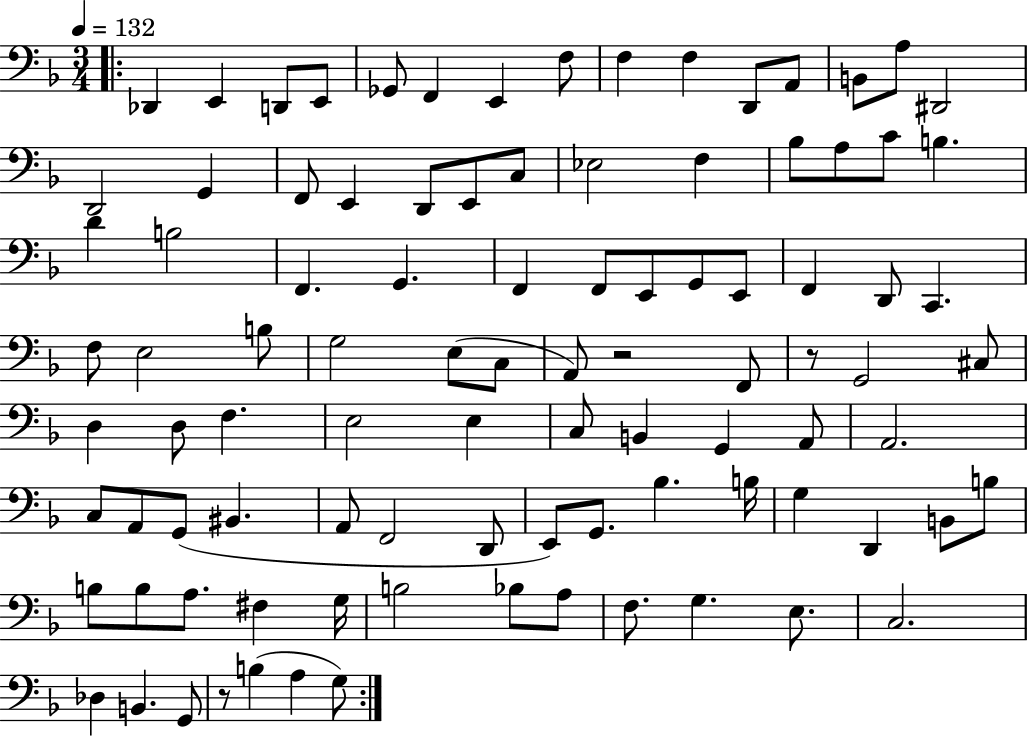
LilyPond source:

{
  \clef bass
  \numericTimeSignature
  \time 3/4
  \key f \major
  \tempo 4 = 132
  \repeat volta 2 { \bar ".|:" des,4 e,4 d,8 e,8 | ges,8 f,4 e,4 f8 | f4 f4 d,8 a,8 | b,8 a8 dis,2 | \break d,2 g,4 | f,8 e,4 d,8 e,8 c8 | ees2 f4 | bes8 a8 c'8 b4. | \break d'4 b2 | f,4. g,4. | f,4 f,8 e,8 g,8 e,8 | f,4 d,8 c,4. | \break f8 e2 b8 | g2 e8( c8 | a,8) r2 f,8 | r8 g,2 cis8 | \break d4 d8 f4. | e2 e4 | c8 b,4 g,4 a,8 | a,2. | \break c8 a,8 g,8( bis,4. | a,8 f,2 d,8 | e,8) g,8. bes4. b16 | g4 d,4 b,8 b8 | \break b8 b8 a8. fis4 g16 | b2 bes8 a8 | f8. g4. e8. | c2. | \break des4 b,4. g,8 | r8 b4( a4 g8) | }
}